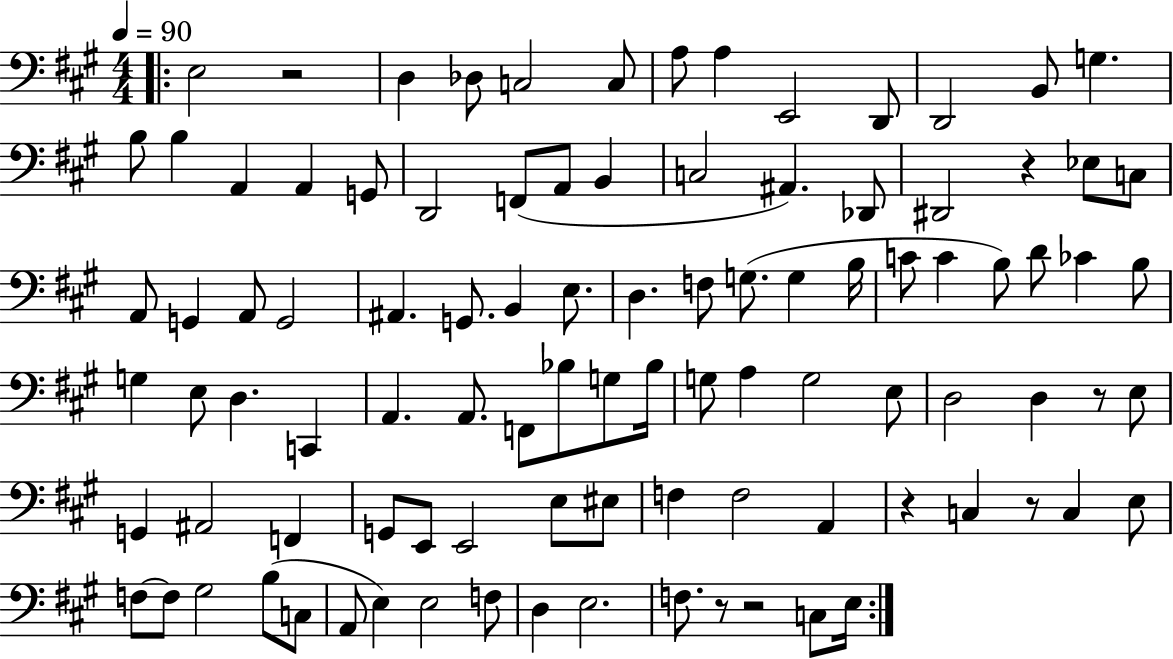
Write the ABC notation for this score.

X:1
T:
M:4/4
L:1/8
Q:1/4=90
K:A clef=bass
|: E,4 z4 | D,2 _D, =C,4 =C, | A, A,2 E,,4 D,, | D,,4 B,, =G,3 |
B, B,2 A,,2 A,,2 =G,, | D,,4 (=F,, A,, B,,2 | =C,4 ^A,,3) _D,, | ^D,,4 z2 _E, =C, |
A,, =G,,2 A,, =G,,4 | ^A,,3 =G,,3/2 B,,2 E,3/2 | D,3 =F, (=G,3/2 =G,2 B,/2 | =C =C2 B,) D _C2 B, |
=G,2 E, D,3 =C,,2 | A,,3 A,,3/2 =F,, _B, =G, _B,/2 | =G, A,2 =G,4 E, | D,4 D,2 z E, |
=G,,2 ^A,,4 =F,,2 | =G,, E,, E,,4 E, ^E, | =F,2 =F,4 A,,2 | z2 =C,2 z =C,2 E, |
=F,- =F, G,4 (B, =C, | A,, E,2) E,4 =F, | D,2 E,6 | =F,3/2 z z4 =C, E,/2 :|